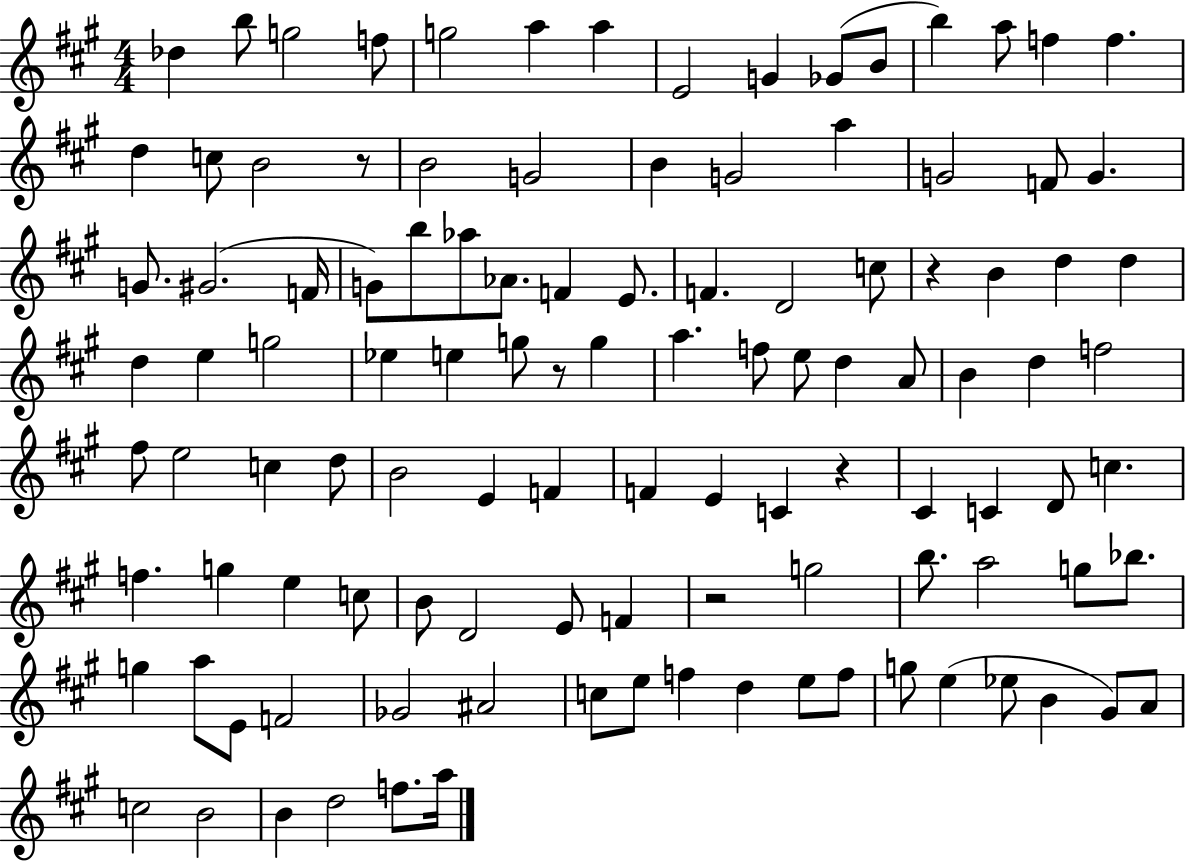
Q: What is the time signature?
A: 4/4